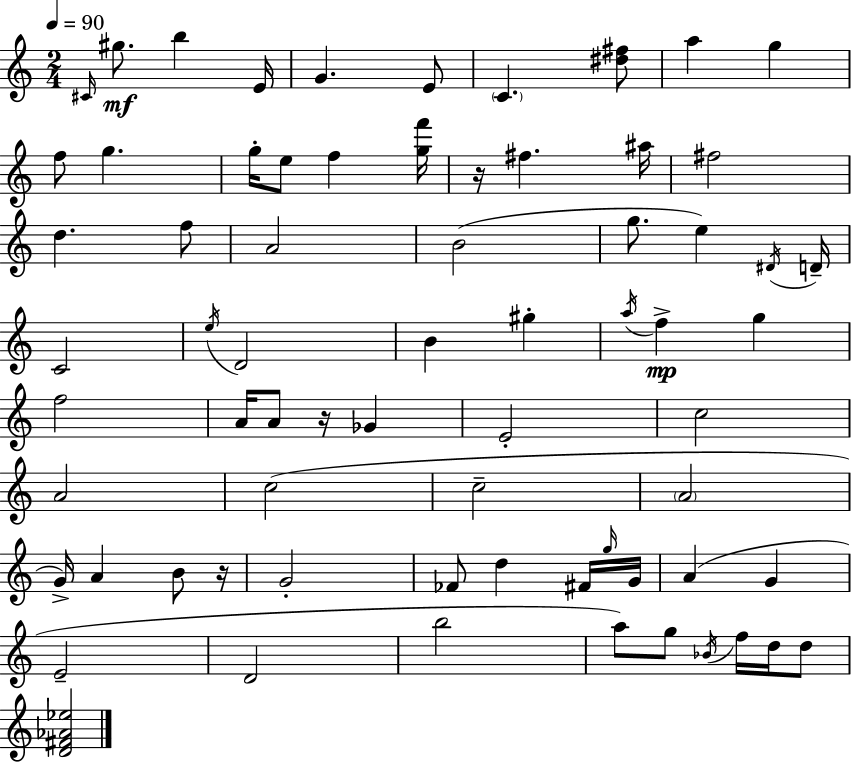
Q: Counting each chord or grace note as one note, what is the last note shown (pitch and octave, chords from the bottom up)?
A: [D4,F#4,Ab4,Eb5]